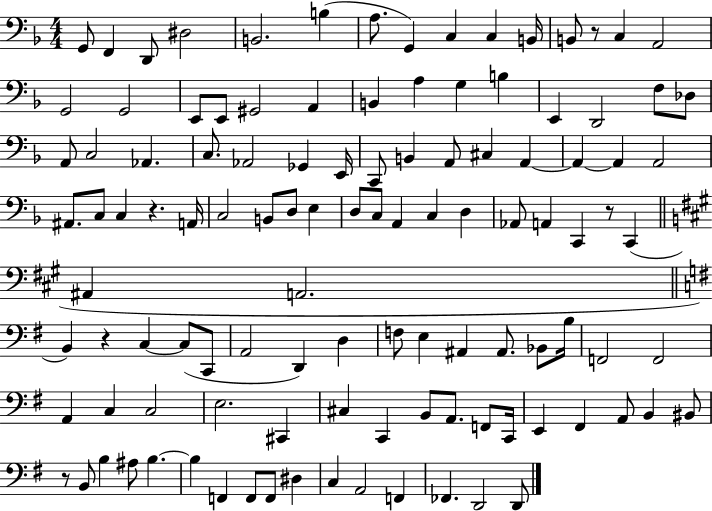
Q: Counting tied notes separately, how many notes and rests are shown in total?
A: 113